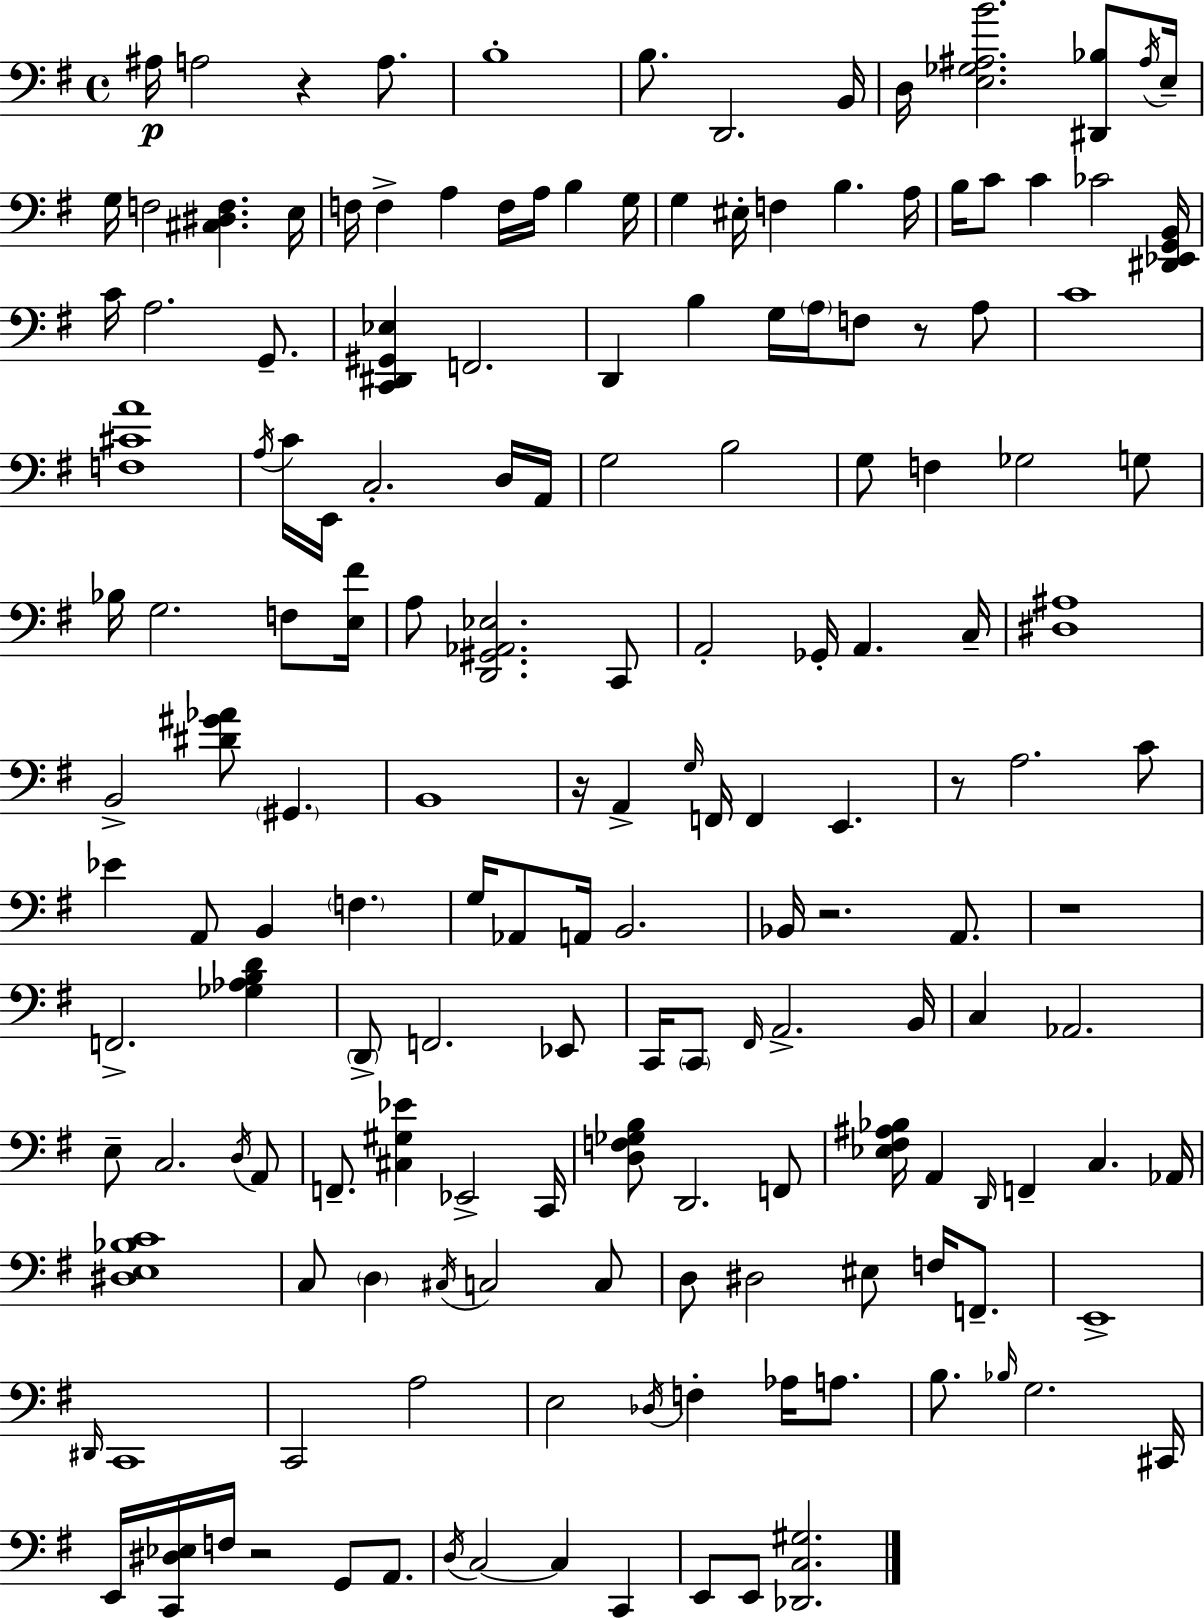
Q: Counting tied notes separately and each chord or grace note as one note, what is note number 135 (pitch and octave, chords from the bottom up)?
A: C2